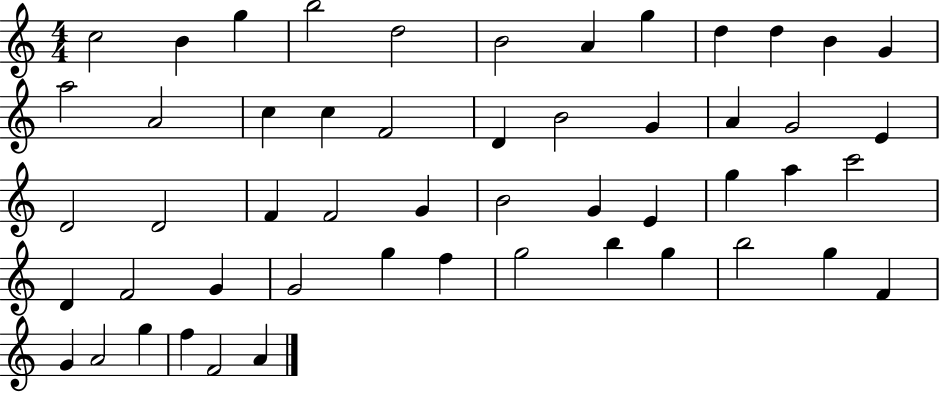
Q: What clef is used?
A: treble